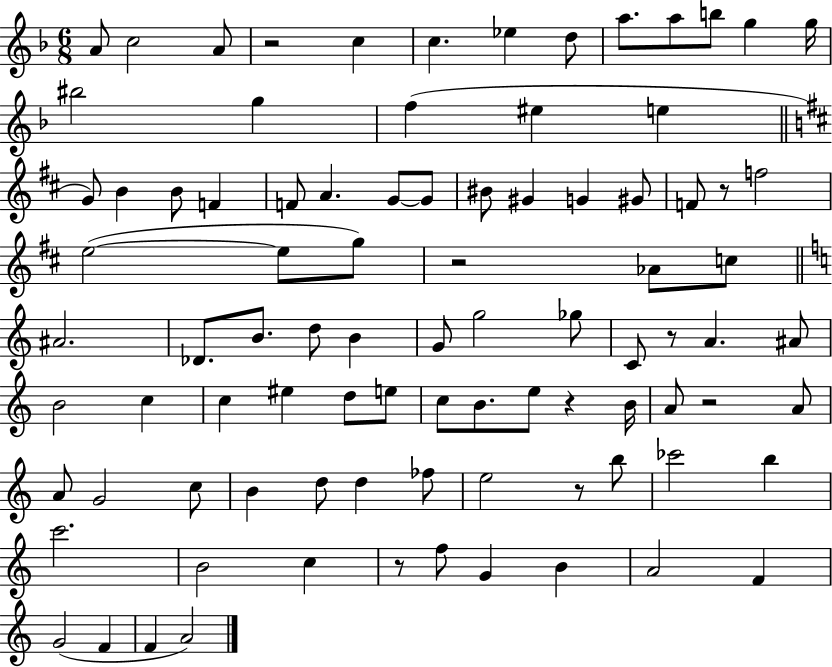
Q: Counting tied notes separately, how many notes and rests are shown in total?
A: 90